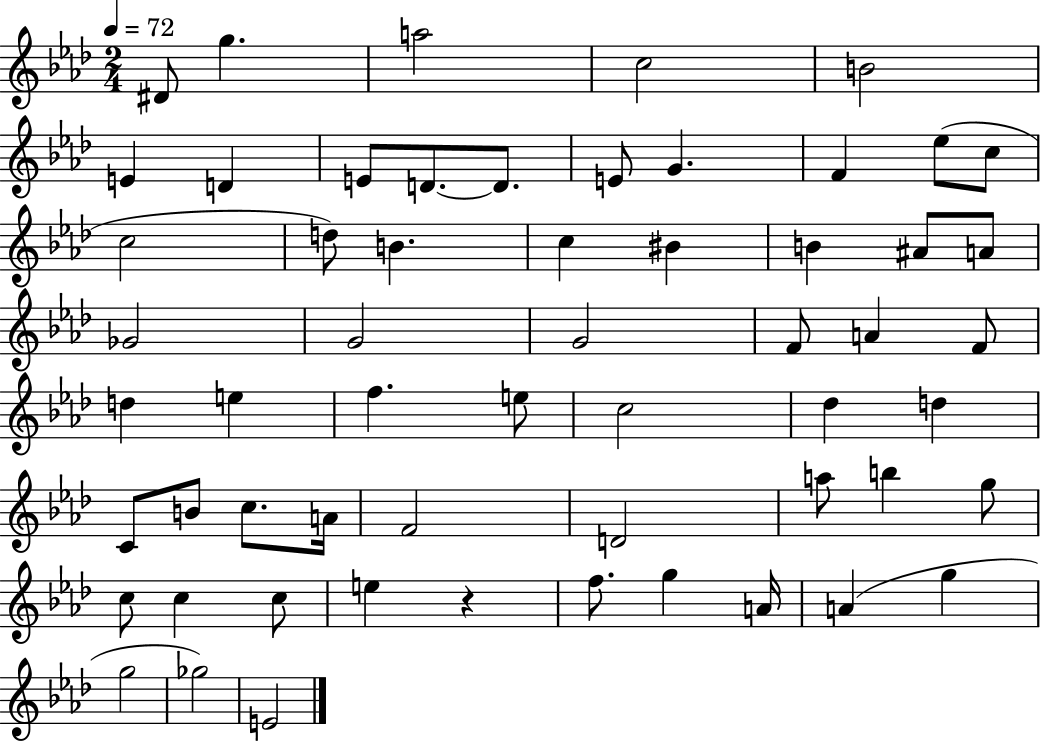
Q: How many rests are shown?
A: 1